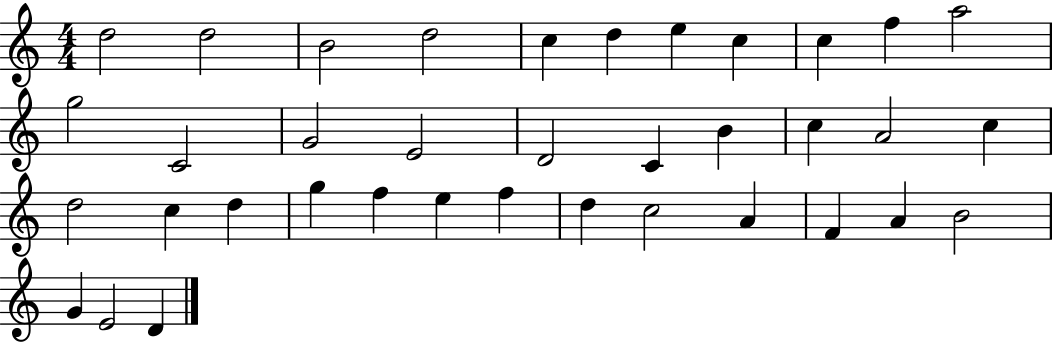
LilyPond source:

{
  \clef treble
  \numericTimeSignature
  \time 4/4
  \key c \major
  d''2 d''2 | b'2 d''2 | c''4 d''4 e''4 c''4 | c''4 f''4 a''2 | \break g''2 c'2 | g'2 e'2 | d'2 c'4 b'4 | c''4 a'2 c''4 | \break d''2 c''4 d''4 | g''4 f''4 e''4 f''4 | d''4 c''2 a'4 | f'4 a'4 b'2 | \break g'4 e'2 d'4 | \bar "|."
}